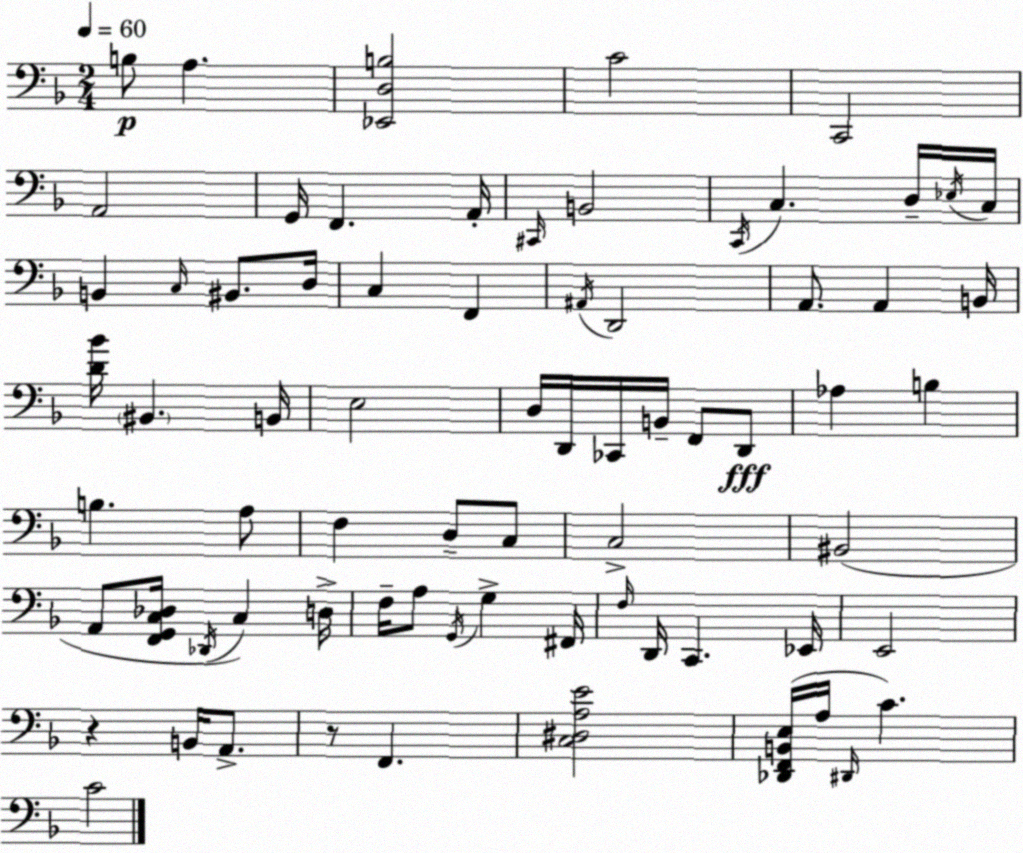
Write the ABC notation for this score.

X:1
T:
M:2/4
L:1/8
Q:1/4=60
K:Dm clef=bass
!p!=B, A,3 | [_E,,D,=B,]4 | C4 | C,,4 |
A,,4 | G,,/2 F,,3 .A,,/2 | {^C,,/2} =B,,4 | {/C,,/2} C,3 !tenuto!D,/2 {/_E,/2} C,/2 |
=B,,2 {C,/2} ^B,,3/2 D,/2 | C,2 F,,2 | {/^A,,/2} D,,4 | A,,3/2 A,,2 =B,,/2 |
[DB]/2 ^B,,3 =B,,/2 | E,4 | D,/2 D,,/2 _C,,/2 !tenuto!=B,,/2 F,, !fff!D,, | _A,2 =B,2 |
=B,3 A, | F,2 !tenuto!D, C, | !accent!C,4 | (^B,,4 |
A,, [F,,G,,C,_D,]/2 {/_D,,/2} C,2) !accent!=D,/2 | !tenuto!F,/2 A, {/G,,/2} !accent!G,2 ^F,,/2 | {F,/2} D,,/2 C,,3 _E,,/2 | E,,4 |
z2 =B,,/2 !accent!A,,3/2 | z F,,3 | [C,^D,A,E]4 | ([_D,,F,,=B,,E,]/2 A,/2 {^D,,/2} C3) |
C4 |]